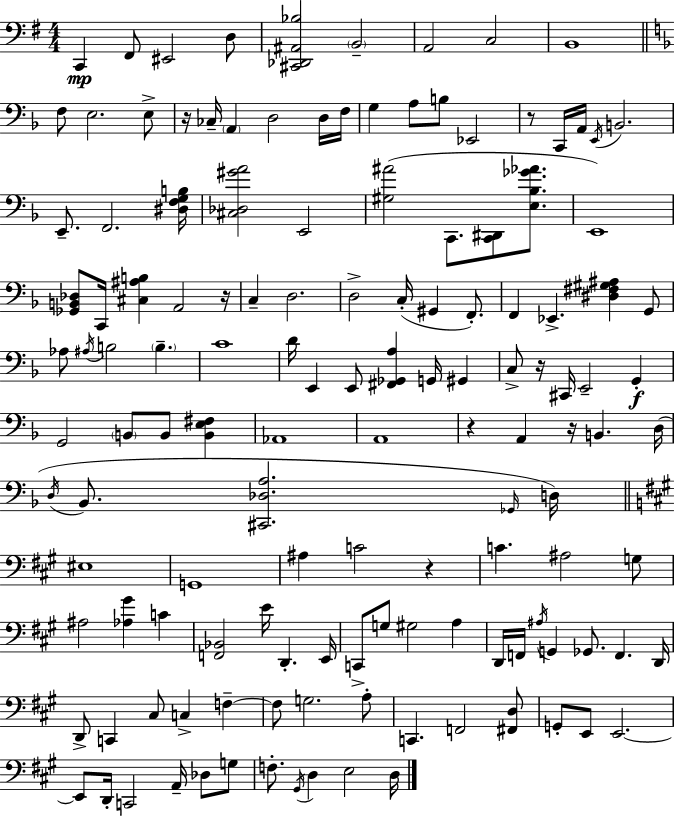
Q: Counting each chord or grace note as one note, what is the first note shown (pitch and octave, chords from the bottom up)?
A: C2